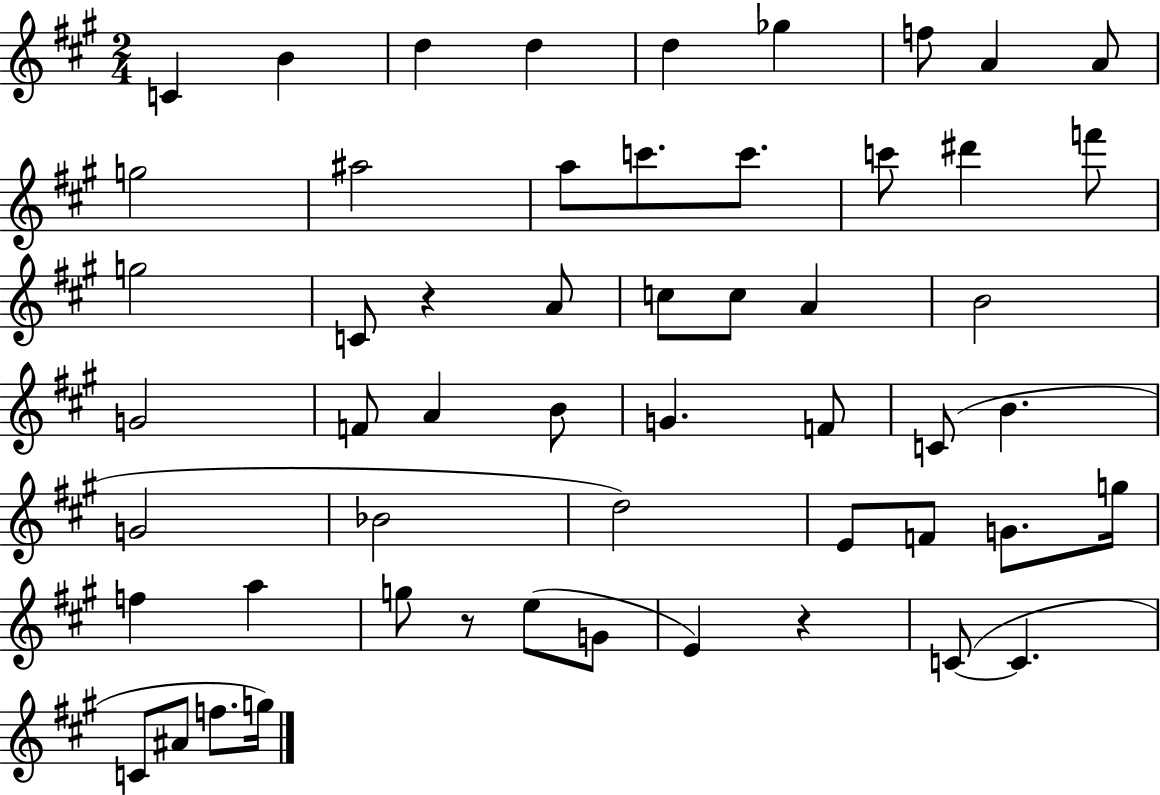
{
  \clef treble
  \numericTimeSignature
  \time 2/4
  \key a \major
  c'4 b'4 | d''4 d''4 | d''4 ges''4 | f''8 a'4 a'8 | \break g''2 | ais''2 | a''8 c'''8. c'''8. | c'''8 dis'''4 f'''8 | \break g''2 | c'8 r4 a'8 | c''8 c''8 a'4 | b'2 | \break g'2 | f'8 a'4 b'8 | g'4. f'8 | c'8( b'4. | \break g'2 | bes'2 | d''2) | e'8 f'8 g'8. g''16 | \break f''4 a''4 | g''8 r8 e''8( g'8 | e'4) r4 | c'8~( c'4. | \break c'8 ais'8 f''8. g''16) | \bar "|."
}